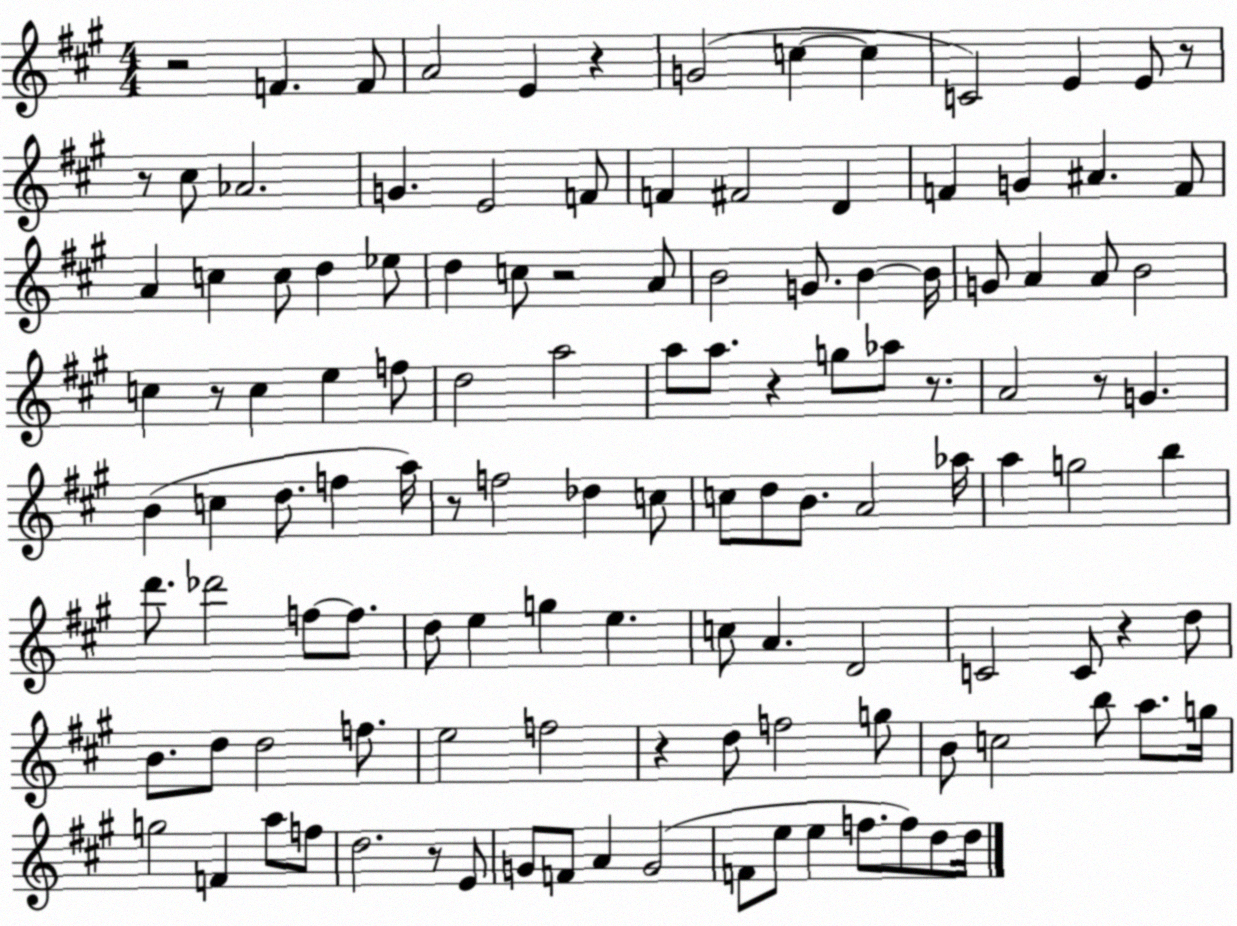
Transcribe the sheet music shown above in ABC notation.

X:1
T:
M:4/4
L:1/8
K:A
z4 =F3 =F | A4 E2 z2 | (=G4 =c2- =c2 | =C4) E2 E z |
z c _A6 | =G3 E4 =F | =F2 ^F4 D2 | =F2 =G2 ^A3 =F |
A2 =c2 =c d2 _e | d2 =c z4 A | B4 =G3/2 B2- B/2 | =G A2 A B4 |
=c2 z =c2 e2 =f | d4 a4 | a a3/2 z2 =g _a z3/2 | A4 z =G3 |
(B2 =c2 d3/2 =f2 a/2) | z =f4 _d2 =c | =c d B3/2 A4 _a/2 | a2 =g4 b2 |
d'3/2 _d'4 =f- =f3/2 | d e2 =g2 e3 | =c A3 D4 | =C4 =C z2 d |
B3/2 d d4 =f3/2 | e4 =f4 | z2 d =f4 =g | B =c4 b a3/2 =g/2 |
=g4 =F2 a =f | d6 z E | =G =F A2 (=G4 | =F e e2 =f3/2 =f) d d/2 |]